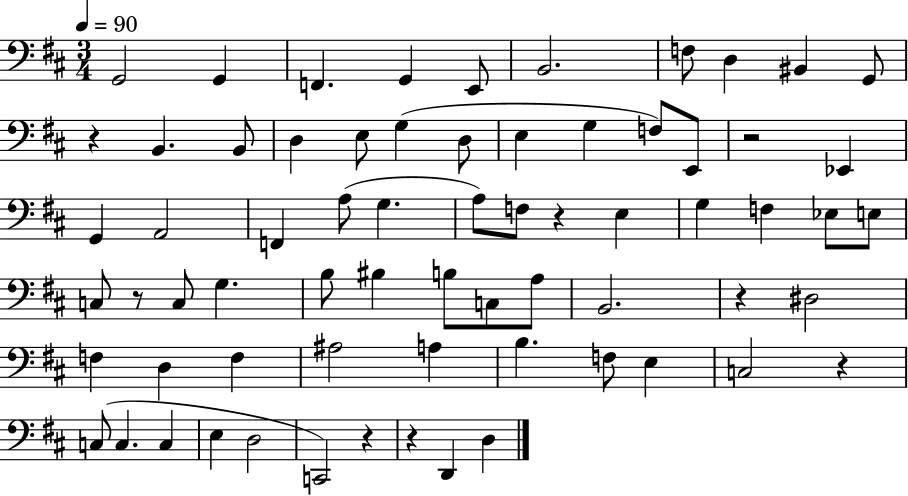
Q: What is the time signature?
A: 3/4